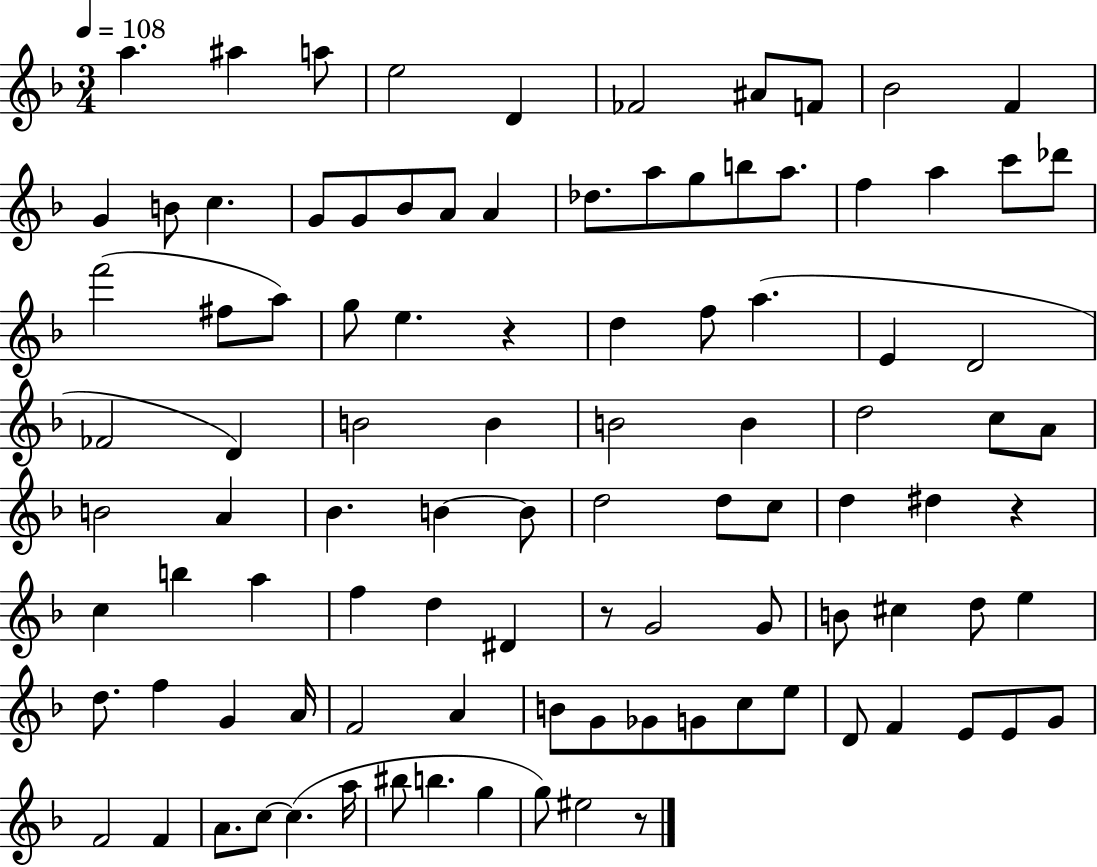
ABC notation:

X:1
T:
M:3/4
L:1/8
Q:1/4=108
K:F
a3 ^a2 =a | e4 D2 | _F4 ^A =F | B4 F2 |
G2 =B c3 | G G B A A2 | _d3/2 a g =b a3/2 | f2 a2 c' _d' |
(f'4 ^f a) | g e3 z2 | d2 f (a3 | E2 D4 |
_F4 D2) | =B4 =B2 | =B4 =B2 | d4 c A |
=B4 A2 | B3 =B2- =B | d4 d c | d2 ^d2 z2 |
c2 =b2 a2 | f2 d2 ^D2 | z G4 G | =B ^c2 d e2 |
d3/2 f2 G2 A/2 | F4 A2 | =B G _G =G c e | D F2 E E G |
F4 F2 | A3/2 c- (c3 a/2 | ^b =b3 g2 | g) ^e4 z |]